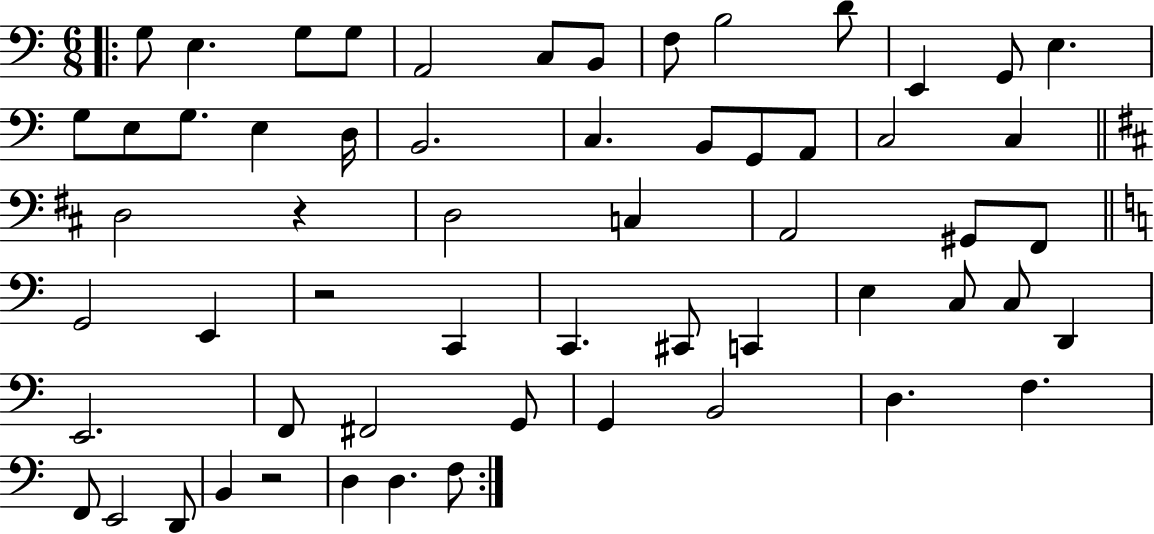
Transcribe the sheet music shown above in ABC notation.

X:1
T:
M:6/8
L:1/8
K:C clef=bass
|: G, E,3 G, G, | A,,4 C, B,, | F, B,4 D | E,,2 G,, E,3 |
G, E, G,3/2 E,2 D,/2 | B,,6 | C,3 B,, G,, A,, | C,4 C,2 ||
K:Bm clef=bass
D,4 z2 | D,4 =C,2 | A,,4 ^G,, F,, ||
K:Am clef=bass
G,,4 E,,2 | z4 C,,2 | C,,3 ^C,, =C,,2 | E,2 C, C, D,,2 |
E,,6 | F,, ^F,,4 G,, | G,,2 B,,4 | D,3 F,3 |
F,, E,,4 D,, | B,,2 z4 | D,2 D,3 F, :|